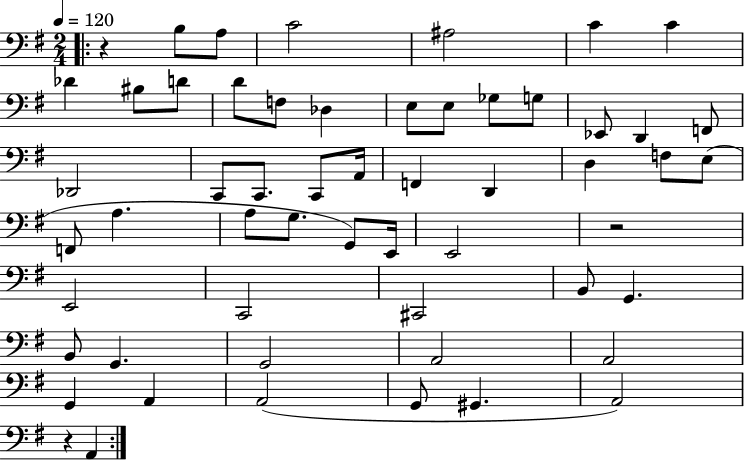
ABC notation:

X:1
T:
M:2/4
L:1/8
Q:1/4=120
K:G clef=bass
|: z2 B, A, | C4 | ^A,4 | C2 C2 |
_D2 ^B, =D | D =F, _D,2 | E, E, _G, =G, | _E,, D,,2 =F,, |
_D,,4 | C,, C,,3/2 C,, A,,/2 | =F,,2 D,,2 | D,2 =F, (E, |
=F,, A,3 | A, G,3/2 G,,) E,,/2 | E,,4 | z4 |
E,,4 | C,,4 | ^C,,4 | B,, G,,3 |
B,, G,,3 | G,,4 | A,,4 | A,,4 |
G,,2 A,,2 | (A,,4 | G,, ^G,,3 | A,,4) |
z2 A,,2 :|